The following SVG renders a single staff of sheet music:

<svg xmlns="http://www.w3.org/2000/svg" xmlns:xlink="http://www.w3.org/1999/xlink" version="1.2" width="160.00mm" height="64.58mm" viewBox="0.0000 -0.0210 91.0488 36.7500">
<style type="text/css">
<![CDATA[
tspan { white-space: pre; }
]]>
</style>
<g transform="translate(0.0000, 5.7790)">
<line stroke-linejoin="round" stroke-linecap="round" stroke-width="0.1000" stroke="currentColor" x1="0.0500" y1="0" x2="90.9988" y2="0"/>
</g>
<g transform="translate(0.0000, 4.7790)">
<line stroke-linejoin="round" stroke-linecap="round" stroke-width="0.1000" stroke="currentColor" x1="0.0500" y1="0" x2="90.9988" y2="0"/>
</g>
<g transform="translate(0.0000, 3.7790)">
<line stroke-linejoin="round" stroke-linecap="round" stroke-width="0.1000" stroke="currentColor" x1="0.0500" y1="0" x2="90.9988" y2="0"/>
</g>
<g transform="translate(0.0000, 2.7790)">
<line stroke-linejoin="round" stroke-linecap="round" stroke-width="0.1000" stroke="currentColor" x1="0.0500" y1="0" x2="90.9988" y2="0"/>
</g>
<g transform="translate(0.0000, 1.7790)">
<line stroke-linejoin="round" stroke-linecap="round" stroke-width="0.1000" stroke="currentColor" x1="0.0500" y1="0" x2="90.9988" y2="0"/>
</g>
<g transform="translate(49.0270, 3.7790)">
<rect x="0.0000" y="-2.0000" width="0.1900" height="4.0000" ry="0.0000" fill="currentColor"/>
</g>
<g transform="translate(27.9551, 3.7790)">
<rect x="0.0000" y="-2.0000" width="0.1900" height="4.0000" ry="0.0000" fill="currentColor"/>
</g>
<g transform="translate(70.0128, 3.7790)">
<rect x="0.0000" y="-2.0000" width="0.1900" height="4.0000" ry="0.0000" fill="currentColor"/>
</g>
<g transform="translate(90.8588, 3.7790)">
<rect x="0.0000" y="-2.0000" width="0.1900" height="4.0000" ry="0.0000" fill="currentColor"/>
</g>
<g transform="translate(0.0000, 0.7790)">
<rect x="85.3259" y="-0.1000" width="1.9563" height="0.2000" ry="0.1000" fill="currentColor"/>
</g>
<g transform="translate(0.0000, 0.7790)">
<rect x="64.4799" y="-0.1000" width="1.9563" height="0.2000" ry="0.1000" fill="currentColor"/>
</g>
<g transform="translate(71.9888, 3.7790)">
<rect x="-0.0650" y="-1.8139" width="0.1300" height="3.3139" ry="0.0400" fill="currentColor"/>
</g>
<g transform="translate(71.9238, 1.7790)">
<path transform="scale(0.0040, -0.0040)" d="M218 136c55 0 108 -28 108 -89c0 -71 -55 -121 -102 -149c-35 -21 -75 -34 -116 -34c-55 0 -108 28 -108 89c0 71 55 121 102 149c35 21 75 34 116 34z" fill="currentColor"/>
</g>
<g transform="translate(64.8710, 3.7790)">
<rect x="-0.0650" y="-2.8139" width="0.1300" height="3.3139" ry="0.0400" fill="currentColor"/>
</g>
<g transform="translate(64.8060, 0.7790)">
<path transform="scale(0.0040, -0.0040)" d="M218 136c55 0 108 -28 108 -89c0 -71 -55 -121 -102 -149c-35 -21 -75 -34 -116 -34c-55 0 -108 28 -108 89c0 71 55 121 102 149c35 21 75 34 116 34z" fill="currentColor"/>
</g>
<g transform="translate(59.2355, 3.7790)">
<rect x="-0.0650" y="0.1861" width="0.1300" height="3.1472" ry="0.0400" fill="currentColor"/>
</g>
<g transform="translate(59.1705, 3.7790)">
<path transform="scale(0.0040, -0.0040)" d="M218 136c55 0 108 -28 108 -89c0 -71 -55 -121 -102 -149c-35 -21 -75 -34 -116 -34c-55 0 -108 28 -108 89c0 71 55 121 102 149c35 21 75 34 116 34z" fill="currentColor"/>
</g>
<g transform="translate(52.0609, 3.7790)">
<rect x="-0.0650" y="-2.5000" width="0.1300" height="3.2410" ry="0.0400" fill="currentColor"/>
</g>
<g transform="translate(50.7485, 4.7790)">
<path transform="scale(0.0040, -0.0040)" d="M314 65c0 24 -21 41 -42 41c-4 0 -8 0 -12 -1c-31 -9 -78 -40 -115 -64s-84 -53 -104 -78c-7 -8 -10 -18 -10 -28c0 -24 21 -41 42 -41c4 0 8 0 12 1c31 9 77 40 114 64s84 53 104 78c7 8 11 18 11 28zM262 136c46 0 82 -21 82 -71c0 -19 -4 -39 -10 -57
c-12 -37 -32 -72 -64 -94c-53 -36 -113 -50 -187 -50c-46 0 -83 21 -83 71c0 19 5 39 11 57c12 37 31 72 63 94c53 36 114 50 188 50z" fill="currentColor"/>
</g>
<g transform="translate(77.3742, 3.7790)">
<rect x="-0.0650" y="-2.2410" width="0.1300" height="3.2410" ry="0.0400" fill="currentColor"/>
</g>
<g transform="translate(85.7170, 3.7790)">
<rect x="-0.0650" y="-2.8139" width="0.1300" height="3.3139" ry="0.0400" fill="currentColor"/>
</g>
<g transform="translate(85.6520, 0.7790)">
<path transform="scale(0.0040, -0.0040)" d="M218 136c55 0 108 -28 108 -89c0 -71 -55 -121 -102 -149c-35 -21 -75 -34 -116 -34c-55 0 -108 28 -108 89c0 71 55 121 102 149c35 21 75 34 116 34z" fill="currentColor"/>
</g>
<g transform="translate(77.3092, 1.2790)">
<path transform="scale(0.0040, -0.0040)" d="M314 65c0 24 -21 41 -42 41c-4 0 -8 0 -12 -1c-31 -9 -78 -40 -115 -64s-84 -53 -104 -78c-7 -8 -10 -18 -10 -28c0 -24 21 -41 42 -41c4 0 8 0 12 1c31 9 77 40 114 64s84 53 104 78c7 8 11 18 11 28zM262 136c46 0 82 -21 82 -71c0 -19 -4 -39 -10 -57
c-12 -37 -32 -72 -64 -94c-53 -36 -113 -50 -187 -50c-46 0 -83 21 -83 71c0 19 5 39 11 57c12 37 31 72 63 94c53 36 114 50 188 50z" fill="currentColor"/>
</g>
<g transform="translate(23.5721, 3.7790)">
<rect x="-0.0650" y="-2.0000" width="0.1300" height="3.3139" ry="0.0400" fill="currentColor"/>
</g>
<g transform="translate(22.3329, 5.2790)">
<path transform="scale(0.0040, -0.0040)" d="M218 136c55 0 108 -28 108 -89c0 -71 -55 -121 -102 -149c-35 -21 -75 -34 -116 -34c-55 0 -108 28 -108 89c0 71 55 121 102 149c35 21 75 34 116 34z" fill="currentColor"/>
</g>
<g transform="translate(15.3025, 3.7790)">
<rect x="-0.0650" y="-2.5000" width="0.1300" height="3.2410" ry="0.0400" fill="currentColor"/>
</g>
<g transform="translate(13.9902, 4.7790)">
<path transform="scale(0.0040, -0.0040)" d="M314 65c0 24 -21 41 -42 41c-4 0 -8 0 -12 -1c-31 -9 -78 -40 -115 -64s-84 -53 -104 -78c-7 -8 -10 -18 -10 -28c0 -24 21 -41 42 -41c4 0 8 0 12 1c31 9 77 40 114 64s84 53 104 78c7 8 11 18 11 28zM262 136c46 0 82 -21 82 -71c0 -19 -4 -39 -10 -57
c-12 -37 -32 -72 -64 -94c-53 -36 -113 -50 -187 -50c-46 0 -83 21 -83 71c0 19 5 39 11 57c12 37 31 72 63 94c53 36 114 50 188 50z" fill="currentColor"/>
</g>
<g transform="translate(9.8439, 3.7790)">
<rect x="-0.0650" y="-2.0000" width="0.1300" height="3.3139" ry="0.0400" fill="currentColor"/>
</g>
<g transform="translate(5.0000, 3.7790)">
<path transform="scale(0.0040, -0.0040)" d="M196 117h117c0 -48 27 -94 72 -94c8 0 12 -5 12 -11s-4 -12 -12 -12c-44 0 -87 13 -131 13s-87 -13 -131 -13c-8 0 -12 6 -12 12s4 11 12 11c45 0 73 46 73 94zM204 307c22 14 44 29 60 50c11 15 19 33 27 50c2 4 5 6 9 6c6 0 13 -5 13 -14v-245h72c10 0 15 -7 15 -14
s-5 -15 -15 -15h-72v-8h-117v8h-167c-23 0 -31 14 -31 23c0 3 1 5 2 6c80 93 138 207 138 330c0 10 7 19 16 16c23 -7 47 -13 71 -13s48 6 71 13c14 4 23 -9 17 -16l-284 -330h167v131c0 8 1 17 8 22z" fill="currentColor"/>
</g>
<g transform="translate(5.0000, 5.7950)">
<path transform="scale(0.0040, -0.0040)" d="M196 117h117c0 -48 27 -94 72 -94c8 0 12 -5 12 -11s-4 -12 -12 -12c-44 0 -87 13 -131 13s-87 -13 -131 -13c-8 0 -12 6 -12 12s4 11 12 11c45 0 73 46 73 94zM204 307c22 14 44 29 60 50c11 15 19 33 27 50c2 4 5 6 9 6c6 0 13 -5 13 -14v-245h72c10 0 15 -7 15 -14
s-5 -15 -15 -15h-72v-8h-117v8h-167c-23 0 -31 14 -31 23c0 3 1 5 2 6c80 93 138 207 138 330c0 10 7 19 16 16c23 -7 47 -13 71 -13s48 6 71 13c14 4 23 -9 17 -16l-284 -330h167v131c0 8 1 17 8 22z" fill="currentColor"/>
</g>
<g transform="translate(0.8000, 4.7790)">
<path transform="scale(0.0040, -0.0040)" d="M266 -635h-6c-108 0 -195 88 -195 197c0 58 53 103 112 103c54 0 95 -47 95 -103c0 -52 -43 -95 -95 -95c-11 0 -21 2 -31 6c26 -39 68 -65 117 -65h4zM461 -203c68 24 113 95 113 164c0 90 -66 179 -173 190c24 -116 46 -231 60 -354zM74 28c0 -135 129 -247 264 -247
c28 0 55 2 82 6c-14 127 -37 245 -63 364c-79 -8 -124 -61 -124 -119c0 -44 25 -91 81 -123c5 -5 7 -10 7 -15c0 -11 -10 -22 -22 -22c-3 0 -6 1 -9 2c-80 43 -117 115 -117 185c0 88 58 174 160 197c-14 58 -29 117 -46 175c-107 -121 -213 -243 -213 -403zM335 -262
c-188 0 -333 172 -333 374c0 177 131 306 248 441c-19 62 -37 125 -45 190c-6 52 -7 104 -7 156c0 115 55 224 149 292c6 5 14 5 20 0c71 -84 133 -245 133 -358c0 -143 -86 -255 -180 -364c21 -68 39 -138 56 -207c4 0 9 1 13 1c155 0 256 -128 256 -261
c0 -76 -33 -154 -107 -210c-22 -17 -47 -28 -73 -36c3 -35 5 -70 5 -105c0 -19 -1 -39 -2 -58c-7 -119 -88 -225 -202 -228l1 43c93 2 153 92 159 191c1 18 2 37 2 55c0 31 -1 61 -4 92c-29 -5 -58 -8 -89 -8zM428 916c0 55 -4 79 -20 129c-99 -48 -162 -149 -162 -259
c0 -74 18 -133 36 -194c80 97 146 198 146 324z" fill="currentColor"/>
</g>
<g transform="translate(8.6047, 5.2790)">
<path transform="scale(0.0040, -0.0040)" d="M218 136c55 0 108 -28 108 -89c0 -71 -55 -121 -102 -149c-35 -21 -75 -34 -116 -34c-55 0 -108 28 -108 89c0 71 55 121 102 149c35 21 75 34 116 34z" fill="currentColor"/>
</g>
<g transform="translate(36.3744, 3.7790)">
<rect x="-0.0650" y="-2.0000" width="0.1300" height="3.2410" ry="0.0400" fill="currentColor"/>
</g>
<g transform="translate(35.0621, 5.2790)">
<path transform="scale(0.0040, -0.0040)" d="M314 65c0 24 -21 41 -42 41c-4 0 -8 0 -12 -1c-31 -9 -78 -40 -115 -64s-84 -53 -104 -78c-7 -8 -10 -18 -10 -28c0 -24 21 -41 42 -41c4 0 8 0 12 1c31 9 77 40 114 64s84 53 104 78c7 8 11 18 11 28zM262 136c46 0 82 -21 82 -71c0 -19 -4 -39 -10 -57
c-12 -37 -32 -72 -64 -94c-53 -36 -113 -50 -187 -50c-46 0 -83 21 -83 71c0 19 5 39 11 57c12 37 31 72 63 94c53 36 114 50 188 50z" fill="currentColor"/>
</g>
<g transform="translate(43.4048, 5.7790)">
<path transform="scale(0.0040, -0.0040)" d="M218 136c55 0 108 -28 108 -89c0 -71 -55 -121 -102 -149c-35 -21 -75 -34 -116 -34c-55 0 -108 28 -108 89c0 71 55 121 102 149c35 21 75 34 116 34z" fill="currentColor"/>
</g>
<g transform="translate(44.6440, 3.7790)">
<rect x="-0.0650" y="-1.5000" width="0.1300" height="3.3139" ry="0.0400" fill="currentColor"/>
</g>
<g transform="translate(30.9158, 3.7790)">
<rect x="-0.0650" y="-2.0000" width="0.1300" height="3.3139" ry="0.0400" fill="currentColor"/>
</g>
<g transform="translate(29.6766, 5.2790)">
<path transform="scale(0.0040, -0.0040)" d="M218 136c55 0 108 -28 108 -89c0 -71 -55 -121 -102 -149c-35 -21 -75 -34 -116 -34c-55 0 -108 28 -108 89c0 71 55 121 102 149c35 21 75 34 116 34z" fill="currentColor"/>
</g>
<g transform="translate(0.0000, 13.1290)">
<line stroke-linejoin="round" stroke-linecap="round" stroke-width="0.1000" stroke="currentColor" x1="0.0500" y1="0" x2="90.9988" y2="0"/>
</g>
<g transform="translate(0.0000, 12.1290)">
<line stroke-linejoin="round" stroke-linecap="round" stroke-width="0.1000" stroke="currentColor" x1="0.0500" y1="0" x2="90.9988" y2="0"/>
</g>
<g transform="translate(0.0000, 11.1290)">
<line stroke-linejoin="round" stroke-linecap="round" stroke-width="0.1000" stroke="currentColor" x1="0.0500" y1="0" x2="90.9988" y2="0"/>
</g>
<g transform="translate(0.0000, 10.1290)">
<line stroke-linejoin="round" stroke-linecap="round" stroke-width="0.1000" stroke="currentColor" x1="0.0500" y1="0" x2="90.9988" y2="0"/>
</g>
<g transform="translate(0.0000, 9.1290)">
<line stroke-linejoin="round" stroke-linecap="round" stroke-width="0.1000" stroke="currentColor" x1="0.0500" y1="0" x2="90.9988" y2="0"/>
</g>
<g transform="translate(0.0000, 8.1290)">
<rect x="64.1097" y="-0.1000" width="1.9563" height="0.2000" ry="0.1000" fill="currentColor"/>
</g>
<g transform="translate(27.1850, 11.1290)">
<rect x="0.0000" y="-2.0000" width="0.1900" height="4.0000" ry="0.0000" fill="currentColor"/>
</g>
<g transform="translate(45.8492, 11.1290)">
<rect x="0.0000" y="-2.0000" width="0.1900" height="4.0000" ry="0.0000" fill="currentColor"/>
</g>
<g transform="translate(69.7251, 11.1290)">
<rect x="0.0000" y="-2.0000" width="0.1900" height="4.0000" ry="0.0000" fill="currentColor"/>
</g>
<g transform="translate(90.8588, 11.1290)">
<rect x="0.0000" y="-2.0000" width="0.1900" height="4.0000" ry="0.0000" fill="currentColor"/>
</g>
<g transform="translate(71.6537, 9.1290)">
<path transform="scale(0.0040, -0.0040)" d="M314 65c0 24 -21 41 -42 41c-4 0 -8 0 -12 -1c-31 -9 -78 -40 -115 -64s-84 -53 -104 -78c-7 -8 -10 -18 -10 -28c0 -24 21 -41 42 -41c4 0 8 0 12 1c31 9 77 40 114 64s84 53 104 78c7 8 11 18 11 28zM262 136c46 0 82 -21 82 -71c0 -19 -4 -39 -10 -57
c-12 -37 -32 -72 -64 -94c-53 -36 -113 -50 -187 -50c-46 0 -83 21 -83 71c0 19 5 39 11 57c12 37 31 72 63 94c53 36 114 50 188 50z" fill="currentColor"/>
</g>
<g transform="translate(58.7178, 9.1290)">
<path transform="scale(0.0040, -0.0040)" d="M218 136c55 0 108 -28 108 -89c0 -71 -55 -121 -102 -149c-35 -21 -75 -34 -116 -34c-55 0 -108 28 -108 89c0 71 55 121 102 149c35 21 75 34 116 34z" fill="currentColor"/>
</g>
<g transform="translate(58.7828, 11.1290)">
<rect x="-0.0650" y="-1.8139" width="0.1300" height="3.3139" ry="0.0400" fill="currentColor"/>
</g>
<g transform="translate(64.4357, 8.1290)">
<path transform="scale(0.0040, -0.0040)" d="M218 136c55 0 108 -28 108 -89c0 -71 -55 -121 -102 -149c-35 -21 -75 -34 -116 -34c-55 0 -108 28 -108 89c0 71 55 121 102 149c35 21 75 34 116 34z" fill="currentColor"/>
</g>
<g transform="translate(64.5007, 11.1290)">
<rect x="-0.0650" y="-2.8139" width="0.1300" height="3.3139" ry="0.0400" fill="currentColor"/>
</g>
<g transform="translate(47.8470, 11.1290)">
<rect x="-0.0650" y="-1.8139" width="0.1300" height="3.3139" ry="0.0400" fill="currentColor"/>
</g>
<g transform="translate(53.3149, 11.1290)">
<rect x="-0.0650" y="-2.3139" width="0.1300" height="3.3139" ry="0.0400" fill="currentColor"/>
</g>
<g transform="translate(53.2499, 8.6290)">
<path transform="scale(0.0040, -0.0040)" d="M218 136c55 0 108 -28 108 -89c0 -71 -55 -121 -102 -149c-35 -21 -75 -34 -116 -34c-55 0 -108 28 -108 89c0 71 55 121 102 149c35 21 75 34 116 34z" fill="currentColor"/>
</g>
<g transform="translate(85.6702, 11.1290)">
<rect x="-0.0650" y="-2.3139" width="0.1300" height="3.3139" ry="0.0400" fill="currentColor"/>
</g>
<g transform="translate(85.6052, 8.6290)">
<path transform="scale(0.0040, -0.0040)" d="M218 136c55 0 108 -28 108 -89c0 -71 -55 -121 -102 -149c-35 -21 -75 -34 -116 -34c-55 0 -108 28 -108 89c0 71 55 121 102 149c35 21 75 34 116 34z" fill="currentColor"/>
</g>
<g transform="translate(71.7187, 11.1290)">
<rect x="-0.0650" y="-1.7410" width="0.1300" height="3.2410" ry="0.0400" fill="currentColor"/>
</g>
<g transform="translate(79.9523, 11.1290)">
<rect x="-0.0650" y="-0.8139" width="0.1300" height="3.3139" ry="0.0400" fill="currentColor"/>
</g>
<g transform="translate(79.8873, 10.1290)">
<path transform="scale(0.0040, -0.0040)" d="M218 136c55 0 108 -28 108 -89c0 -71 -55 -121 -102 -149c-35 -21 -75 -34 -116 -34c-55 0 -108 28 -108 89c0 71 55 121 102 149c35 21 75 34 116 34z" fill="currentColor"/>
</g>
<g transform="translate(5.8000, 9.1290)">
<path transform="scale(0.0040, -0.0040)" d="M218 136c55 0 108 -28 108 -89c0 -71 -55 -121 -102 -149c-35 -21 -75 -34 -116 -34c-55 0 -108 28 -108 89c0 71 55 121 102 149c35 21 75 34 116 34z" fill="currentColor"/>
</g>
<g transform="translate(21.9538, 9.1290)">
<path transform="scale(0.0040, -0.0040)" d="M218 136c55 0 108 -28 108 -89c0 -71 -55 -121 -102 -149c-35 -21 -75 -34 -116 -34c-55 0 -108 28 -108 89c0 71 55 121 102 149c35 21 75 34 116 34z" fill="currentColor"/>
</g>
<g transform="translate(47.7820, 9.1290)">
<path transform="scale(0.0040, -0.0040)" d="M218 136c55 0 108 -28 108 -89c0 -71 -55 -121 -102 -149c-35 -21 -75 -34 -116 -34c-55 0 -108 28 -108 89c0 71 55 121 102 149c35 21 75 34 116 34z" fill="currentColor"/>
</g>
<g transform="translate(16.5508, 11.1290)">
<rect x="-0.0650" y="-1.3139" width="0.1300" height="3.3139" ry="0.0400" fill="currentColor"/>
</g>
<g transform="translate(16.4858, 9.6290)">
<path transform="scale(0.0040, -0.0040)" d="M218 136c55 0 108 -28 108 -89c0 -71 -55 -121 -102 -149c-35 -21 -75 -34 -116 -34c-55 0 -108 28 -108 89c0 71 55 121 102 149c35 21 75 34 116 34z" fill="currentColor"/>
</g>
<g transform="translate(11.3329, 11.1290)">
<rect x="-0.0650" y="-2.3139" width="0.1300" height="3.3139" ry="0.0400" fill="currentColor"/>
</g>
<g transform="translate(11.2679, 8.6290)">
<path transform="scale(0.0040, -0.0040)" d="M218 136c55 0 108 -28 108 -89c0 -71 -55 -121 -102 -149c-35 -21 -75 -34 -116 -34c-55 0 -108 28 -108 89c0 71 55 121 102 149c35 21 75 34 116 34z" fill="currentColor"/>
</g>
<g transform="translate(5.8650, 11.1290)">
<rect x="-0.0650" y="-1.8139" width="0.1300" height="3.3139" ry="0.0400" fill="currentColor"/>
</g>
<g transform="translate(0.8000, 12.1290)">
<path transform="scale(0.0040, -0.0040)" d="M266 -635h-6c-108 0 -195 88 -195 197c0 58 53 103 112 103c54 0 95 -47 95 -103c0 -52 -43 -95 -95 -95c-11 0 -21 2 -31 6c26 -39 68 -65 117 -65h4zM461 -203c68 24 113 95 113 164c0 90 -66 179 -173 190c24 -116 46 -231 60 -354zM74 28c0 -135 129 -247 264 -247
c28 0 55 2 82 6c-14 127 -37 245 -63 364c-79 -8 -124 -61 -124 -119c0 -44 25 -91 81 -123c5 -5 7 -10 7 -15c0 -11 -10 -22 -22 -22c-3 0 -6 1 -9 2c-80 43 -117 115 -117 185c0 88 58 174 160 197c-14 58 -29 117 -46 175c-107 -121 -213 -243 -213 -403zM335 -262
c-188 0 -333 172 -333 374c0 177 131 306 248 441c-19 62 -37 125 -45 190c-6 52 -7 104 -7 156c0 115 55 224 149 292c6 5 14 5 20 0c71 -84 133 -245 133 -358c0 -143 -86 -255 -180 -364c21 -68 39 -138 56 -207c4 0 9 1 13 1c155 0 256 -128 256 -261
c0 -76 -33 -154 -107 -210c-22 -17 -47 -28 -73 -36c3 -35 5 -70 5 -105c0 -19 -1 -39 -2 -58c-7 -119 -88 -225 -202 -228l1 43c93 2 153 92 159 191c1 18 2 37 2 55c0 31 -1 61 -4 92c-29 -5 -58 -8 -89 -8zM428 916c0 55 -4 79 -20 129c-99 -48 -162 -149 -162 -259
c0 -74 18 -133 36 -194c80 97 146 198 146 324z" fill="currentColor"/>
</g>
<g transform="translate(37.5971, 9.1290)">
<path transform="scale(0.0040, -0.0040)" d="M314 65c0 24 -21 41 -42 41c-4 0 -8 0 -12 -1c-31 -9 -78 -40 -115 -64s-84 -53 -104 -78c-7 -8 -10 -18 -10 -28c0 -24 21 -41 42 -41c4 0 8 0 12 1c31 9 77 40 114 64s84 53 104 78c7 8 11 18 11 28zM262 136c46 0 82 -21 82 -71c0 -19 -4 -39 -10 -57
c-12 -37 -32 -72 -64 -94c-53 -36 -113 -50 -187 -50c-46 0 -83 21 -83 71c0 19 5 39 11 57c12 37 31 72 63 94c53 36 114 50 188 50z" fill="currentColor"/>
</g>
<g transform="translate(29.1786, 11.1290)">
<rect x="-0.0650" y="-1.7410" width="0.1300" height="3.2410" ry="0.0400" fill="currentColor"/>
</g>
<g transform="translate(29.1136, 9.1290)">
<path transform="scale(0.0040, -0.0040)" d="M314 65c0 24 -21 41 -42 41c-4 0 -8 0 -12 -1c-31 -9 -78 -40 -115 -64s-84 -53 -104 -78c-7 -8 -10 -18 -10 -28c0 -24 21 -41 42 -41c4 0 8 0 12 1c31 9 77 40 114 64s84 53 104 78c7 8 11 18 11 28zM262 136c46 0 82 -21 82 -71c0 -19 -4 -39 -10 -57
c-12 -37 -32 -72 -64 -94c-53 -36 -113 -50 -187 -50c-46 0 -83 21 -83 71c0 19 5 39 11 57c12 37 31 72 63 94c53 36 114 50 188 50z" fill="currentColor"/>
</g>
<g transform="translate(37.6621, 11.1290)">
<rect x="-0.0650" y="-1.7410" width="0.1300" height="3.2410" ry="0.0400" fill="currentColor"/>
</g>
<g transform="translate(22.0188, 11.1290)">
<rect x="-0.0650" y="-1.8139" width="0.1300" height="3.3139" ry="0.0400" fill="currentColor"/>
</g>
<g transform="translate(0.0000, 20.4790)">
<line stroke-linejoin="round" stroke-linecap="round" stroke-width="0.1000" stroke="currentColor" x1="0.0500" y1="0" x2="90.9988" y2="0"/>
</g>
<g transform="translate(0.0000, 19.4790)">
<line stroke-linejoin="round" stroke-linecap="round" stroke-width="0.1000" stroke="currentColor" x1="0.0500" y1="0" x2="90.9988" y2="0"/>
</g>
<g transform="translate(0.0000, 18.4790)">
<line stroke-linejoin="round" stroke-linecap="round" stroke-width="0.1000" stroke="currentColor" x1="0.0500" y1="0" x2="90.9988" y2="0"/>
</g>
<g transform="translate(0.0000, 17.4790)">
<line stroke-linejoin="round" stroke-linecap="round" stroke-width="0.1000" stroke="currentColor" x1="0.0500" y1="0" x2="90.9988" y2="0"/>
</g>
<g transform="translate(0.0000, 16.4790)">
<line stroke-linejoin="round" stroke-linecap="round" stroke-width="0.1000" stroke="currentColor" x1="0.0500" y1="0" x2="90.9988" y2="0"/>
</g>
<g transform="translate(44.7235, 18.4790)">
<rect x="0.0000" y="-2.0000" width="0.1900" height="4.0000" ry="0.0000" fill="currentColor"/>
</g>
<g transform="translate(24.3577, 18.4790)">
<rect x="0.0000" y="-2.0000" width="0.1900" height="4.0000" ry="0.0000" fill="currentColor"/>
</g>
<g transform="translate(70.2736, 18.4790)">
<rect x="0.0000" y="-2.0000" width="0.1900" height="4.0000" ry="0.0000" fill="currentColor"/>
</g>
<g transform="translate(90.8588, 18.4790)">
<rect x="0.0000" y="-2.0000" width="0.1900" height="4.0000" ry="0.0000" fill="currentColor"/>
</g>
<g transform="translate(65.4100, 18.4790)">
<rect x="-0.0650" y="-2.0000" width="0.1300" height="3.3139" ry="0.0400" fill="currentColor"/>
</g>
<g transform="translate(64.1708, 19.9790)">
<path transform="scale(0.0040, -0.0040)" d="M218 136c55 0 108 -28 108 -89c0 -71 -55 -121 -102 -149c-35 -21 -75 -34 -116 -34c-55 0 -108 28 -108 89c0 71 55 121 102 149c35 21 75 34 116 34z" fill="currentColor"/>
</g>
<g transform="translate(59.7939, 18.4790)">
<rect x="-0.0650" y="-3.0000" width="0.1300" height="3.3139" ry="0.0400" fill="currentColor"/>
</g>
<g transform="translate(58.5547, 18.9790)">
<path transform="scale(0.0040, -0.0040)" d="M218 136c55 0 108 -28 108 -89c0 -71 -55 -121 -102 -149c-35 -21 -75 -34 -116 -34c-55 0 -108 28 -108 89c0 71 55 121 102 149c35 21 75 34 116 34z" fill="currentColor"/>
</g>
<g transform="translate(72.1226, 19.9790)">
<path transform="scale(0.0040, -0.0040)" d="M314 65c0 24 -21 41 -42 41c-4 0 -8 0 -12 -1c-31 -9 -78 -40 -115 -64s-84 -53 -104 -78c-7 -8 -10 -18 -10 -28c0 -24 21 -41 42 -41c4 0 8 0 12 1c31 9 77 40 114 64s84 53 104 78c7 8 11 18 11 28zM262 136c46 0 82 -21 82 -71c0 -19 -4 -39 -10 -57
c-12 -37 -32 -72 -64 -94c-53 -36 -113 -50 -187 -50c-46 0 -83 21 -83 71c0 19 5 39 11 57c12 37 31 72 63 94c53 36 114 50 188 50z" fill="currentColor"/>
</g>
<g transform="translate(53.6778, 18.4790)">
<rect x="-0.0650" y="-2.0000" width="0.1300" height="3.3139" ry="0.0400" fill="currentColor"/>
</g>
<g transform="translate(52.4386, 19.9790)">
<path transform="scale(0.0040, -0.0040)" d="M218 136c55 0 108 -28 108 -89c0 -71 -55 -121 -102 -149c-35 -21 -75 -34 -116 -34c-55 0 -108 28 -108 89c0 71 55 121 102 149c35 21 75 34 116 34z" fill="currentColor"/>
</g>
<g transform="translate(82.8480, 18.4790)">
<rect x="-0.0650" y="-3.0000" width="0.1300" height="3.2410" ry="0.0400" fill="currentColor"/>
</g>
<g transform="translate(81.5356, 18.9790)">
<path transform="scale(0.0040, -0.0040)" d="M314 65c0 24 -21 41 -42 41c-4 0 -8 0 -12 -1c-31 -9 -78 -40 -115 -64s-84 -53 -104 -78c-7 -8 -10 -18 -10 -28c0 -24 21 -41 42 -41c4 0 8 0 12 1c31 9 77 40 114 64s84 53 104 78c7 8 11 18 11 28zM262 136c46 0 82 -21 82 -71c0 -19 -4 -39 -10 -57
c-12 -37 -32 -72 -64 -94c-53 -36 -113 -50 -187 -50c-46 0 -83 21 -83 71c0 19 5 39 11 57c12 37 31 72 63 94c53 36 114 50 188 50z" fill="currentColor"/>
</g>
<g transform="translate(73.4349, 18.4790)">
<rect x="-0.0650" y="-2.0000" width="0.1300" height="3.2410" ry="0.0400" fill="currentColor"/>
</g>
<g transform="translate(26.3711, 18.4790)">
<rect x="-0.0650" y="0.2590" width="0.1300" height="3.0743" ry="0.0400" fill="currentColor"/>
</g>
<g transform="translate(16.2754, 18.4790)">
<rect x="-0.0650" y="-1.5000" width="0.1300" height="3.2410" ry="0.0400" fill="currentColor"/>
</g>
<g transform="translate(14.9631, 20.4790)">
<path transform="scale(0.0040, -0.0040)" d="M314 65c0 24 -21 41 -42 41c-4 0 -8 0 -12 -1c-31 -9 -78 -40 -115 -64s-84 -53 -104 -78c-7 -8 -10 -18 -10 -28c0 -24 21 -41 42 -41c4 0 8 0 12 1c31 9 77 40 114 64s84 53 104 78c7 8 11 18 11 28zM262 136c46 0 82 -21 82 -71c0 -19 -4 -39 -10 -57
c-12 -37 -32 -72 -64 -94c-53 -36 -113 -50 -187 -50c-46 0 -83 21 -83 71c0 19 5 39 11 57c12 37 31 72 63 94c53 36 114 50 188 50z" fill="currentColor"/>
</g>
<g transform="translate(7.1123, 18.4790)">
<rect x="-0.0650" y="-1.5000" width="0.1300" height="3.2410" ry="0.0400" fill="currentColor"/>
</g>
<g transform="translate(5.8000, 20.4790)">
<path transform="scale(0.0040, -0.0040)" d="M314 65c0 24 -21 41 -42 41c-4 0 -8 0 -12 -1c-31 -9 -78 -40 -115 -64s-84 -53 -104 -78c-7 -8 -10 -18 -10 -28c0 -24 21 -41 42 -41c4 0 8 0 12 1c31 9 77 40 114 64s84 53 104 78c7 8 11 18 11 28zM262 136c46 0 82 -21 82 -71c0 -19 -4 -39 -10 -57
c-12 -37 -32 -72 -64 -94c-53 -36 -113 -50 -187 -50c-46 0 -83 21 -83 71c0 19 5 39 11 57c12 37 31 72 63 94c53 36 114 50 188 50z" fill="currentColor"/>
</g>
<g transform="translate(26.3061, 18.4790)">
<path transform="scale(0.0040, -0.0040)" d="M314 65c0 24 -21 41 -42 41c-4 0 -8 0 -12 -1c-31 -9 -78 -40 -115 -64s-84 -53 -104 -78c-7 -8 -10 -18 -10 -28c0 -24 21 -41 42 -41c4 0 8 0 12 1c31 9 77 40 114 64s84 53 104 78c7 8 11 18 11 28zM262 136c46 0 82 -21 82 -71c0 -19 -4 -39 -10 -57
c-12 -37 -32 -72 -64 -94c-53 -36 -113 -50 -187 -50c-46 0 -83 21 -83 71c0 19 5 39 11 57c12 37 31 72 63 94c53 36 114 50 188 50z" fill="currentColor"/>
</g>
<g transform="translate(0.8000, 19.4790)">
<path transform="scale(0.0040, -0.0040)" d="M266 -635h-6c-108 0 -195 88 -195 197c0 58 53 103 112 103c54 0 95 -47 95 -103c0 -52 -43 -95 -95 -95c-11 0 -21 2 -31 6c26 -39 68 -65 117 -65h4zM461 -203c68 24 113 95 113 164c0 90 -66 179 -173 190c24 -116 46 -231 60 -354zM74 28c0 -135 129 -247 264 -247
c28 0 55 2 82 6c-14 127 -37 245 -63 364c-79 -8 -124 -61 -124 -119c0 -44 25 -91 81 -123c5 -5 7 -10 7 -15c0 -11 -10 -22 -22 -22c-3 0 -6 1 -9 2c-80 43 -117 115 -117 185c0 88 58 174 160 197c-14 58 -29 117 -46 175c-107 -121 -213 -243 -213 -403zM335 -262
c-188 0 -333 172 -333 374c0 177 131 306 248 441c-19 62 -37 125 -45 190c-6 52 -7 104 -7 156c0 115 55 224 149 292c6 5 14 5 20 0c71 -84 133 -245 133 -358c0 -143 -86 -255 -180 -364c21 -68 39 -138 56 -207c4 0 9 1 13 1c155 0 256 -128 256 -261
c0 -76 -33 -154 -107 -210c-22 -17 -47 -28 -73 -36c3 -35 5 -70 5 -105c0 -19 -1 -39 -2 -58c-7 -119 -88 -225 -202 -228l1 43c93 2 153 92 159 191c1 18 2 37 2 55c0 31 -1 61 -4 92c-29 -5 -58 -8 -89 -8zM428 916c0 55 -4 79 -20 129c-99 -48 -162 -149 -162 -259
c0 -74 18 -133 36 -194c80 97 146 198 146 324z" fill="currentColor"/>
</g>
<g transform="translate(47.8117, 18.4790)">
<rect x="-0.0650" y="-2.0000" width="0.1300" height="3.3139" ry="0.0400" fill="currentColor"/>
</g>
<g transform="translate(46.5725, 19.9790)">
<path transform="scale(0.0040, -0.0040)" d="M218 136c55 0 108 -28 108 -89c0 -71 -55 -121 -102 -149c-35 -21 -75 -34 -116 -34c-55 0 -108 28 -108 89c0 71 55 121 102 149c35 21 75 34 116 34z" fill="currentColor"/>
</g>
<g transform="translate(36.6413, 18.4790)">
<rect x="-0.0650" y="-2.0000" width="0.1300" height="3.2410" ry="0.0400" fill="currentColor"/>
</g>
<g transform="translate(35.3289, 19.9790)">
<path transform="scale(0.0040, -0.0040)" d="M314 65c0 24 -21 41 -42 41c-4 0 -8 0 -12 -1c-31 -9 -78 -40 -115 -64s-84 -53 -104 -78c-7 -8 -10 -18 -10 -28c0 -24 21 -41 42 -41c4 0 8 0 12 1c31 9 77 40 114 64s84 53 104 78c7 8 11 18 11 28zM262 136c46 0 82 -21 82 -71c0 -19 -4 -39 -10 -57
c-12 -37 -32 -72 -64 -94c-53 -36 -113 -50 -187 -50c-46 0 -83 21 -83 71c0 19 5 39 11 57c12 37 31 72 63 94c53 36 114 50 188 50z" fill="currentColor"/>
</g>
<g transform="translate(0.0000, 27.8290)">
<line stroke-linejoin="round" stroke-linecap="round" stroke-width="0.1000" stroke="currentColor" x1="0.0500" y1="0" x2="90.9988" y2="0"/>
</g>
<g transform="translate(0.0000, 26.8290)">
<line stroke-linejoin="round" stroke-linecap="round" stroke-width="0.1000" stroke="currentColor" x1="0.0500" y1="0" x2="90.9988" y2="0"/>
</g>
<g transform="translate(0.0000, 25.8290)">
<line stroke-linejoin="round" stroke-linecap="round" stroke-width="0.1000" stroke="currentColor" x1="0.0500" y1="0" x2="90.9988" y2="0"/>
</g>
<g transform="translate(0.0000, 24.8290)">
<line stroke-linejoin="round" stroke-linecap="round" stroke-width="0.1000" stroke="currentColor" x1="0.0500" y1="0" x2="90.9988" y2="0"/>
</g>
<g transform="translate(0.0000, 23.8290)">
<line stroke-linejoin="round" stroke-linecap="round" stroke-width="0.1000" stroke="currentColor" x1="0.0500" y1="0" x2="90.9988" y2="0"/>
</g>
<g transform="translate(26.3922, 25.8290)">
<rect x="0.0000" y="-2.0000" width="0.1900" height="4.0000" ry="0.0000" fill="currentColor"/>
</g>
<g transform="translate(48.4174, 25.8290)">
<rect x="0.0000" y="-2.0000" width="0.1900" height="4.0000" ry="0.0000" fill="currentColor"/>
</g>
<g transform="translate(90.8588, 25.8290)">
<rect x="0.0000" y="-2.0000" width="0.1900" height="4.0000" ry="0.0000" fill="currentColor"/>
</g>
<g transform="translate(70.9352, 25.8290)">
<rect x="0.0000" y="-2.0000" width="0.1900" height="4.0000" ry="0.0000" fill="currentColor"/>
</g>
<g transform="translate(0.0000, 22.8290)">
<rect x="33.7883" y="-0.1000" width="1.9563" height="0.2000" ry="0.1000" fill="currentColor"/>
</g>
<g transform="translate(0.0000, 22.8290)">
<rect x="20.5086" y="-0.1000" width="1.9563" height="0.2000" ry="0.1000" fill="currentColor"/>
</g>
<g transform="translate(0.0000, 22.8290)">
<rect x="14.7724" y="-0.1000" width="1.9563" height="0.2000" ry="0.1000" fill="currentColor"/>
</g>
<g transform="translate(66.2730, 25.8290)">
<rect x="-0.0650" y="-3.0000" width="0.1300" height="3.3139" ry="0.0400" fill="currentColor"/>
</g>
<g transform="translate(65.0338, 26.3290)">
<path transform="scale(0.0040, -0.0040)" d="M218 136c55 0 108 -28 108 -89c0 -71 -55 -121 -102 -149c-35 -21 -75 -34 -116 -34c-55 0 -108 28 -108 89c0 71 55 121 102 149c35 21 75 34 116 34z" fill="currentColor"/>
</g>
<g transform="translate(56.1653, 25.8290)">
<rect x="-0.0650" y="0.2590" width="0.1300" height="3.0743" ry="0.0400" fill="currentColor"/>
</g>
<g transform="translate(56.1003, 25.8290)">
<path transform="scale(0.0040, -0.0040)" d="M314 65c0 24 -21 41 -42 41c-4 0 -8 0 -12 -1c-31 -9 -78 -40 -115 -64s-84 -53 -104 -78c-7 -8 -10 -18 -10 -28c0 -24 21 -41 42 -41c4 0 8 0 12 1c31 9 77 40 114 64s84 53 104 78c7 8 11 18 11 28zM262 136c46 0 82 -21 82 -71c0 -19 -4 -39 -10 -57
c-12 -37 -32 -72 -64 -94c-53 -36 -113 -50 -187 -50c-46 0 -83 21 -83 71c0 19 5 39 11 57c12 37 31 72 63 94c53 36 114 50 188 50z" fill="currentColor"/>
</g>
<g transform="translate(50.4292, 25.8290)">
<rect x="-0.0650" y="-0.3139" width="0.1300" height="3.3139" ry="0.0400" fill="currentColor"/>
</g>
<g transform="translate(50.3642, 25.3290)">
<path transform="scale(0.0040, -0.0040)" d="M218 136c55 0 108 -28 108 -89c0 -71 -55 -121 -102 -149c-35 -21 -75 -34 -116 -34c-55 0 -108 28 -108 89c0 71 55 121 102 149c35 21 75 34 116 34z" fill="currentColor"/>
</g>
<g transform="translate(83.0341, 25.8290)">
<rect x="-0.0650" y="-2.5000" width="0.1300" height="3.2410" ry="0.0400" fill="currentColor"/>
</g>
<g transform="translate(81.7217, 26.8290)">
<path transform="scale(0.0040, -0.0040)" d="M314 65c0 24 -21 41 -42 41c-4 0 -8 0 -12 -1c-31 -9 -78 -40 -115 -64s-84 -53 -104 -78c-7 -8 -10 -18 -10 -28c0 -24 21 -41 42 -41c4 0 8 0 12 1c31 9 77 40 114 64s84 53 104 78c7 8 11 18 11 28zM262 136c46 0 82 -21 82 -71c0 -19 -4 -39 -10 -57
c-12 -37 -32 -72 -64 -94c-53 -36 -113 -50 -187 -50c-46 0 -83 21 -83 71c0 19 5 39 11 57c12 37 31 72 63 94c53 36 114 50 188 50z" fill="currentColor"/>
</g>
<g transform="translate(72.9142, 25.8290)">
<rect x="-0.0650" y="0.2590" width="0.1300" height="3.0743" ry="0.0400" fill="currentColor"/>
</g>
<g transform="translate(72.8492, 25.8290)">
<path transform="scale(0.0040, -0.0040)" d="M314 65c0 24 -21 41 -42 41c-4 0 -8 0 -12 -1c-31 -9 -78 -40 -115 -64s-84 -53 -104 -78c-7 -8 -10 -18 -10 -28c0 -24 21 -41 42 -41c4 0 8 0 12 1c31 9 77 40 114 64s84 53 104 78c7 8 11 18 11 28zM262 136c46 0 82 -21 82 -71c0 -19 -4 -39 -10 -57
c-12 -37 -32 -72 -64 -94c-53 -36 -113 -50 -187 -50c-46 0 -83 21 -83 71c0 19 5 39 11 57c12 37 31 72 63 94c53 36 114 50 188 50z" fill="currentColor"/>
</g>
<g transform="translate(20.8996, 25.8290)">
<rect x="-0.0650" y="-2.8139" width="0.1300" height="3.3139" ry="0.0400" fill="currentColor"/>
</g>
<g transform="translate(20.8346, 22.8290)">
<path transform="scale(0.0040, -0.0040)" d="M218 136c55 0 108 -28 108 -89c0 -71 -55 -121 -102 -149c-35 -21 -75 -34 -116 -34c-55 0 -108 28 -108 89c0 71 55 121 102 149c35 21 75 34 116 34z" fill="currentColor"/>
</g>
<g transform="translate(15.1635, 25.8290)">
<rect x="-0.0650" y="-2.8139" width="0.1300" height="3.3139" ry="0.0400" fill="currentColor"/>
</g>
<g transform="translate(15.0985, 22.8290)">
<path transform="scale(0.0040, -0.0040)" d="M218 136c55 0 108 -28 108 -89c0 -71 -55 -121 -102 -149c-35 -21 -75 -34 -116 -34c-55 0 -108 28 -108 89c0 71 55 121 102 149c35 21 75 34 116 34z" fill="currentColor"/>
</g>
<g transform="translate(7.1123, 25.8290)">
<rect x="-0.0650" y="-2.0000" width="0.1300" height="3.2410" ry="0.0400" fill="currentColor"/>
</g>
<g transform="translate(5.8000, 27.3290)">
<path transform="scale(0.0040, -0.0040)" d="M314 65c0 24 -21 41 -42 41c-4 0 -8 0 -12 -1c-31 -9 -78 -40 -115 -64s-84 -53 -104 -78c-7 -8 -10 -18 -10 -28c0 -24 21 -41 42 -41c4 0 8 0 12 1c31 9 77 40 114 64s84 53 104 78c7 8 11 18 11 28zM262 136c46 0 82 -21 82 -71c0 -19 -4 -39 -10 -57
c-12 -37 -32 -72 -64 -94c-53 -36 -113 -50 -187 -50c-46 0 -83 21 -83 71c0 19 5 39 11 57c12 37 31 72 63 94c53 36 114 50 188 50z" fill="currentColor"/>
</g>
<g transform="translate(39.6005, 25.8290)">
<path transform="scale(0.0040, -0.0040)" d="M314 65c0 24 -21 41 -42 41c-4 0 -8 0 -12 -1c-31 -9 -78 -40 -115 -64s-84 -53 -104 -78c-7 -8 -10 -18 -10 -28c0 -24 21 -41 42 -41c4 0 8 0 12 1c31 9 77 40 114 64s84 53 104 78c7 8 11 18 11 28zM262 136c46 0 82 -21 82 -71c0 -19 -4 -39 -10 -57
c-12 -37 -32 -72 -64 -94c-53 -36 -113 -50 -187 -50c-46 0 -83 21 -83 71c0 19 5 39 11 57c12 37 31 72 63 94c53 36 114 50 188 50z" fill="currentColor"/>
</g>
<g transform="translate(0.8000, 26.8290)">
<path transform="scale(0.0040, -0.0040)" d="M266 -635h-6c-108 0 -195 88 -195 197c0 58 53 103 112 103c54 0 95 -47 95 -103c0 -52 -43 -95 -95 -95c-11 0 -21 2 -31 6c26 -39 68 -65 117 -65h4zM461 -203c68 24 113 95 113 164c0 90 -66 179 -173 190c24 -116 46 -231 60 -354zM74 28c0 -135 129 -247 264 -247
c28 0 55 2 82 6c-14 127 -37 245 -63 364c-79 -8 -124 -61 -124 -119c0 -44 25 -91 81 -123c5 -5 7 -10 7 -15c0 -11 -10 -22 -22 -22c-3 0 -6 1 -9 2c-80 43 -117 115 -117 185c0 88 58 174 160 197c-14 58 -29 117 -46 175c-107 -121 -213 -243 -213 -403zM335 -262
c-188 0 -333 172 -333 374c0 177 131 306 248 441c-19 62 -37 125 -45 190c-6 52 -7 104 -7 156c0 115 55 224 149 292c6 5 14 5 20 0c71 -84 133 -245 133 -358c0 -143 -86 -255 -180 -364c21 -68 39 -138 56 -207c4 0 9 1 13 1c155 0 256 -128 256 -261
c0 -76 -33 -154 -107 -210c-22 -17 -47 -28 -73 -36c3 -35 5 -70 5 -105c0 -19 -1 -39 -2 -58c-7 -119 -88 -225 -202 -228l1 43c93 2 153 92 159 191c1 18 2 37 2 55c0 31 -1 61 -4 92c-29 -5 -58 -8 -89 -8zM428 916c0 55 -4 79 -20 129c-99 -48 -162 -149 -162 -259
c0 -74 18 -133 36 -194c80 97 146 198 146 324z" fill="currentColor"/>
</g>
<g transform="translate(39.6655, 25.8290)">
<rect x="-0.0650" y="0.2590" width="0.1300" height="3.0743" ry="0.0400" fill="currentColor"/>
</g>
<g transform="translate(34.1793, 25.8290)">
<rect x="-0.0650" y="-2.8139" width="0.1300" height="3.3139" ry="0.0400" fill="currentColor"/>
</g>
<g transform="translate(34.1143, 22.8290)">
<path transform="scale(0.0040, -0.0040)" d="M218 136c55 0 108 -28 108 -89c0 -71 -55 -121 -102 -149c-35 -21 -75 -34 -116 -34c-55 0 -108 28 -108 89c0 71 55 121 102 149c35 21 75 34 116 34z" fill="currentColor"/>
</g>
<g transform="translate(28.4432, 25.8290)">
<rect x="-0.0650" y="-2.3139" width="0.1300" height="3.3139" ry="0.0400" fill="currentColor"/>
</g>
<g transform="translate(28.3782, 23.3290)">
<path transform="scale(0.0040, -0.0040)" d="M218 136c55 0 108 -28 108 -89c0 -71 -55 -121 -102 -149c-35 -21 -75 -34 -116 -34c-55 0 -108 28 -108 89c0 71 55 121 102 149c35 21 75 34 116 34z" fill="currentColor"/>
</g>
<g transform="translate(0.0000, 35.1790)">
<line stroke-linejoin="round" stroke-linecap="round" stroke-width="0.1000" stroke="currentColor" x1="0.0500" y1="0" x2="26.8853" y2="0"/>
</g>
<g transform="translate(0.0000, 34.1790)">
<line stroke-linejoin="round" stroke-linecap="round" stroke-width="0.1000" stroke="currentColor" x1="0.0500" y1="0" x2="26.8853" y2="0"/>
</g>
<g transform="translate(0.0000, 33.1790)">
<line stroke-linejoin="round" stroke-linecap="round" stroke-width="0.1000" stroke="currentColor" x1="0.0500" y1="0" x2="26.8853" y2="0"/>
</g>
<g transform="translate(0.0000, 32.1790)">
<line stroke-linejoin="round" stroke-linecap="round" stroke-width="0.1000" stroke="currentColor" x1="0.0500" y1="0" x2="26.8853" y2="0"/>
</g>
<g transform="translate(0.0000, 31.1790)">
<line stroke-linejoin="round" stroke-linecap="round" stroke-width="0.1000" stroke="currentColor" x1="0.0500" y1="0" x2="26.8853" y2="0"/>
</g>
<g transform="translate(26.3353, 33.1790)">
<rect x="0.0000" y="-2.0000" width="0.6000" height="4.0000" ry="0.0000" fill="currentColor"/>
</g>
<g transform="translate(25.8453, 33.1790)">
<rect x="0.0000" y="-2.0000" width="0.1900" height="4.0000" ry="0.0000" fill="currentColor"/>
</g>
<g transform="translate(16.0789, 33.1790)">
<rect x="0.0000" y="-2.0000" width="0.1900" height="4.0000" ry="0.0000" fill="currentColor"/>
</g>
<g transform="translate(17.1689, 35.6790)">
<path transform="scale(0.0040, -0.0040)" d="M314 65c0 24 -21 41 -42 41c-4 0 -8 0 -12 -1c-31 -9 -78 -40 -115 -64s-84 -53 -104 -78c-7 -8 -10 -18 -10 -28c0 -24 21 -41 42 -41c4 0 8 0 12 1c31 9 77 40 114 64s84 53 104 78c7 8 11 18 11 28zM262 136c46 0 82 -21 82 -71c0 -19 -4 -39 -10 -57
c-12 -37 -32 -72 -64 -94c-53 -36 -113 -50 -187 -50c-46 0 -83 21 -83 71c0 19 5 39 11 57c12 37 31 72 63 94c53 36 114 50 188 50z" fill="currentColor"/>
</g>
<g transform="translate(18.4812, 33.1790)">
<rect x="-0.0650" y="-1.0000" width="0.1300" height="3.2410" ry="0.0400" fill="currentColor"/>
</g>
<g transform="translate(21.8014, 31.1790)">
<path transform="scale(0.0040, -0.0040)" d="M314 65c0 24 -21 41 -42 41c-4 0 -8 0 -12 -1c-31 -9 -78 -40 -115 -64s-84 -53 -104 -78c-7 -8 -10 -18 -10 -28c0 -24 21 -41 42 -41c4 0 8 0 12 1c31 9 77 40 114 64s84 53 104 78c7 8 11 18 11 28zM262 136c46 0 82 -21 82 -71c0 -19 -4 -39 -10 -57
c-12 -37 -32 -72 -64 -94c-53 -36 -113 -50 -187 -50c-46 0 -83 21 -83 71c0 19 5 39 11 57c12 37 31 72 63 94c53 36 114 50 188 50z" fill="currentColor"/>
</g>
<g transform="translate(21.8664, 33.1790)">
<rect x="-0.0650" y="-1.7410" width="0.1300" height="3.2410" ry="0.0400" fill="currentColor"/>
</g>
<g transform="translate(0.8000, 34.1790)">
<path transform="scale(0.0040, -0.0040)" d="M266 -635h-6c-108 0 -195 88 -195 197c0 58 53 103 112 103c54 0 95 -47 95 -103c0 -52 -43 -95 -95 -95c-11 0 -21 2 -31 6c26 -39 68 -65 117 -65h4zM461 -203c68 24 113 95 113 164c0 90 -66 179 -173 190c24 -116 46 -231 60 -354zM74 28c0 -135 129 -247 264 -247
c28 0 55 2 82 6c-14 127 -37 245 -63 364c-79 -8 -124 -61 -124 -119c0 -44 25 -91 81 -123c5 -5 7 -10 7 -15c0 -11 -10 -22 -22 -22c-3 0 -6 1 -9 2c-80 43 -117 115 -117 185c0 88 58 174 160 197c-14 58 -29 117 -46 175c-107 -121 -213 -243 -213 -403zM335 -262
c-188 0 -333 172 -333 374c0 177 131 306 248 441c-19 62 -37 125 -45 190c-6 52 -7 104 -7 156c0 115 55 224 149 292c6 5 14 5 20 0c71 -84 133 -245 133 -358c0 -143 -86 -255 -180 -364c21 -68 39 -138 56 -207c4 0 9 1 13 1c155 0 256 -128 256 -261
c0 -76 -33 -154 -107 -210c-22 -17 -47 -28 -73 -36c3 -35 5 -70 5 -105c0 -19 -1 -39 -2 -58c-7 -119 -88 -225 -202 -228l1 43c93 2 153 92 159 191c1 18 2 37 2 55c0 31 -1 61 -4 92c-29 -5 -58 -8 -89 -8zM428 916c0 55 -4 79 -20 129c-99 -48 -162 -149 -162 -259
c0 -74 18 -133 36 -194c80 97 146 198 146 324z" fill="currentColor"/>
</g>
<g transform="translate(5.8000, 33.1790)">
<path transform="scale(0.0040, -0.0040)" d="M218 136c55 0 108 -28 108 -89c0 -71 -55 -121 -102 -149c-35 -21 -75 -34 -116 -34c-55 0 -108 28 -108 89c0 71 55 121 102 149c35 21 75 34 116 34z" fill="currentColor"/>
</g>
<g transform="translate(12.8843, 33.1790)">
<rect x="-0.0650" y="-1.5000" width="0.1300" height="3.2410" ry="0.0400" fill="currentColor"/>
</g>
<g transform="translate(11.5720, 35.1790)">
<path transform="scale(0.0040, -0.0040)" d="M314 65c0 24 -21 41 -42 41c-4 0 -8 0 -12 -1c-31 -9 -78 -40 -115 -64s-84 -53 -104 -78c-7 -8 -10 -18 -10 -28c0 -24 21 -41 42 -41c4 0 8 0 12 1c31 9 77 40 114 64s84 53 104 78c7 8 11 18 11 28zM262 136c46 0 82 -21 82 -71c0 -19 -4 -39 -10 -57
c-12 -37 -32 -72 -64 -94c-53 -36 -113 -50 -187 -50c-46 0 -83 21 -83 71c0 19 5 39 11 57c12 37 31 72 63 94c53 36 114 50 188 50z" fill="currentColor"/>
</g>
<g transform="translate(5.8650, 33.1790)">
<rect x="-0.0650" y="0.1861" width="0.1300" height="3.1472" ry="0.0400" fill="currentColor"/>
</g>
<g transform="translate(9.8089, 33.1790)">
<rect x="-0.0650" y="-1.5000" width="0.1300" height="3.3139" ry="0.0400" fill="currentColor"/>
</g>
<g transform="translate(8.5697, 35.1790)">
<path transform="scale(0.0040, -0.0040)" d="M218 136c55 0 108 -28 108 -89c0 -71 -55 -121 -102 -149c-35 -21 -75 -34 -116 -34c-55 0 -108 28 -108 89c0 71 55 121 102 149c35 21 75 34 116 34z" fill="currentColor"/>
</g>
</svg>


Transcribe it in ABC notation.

X:1
T:
M:4/4
L:1/8
K:C
F2 G4 F2 | F2 F4 E2 | G4 B2 a2 | f2 g4 a2 |
f2 g2 e2 f2 | f4 f4 | f2 g2 f2 a2 | f4 d2 g2 |
E4 E4 | B4 F4 | F2 F2 A2 F2 | F4 A4 |
F4 a2 a2 | g2 a2 B4 | c2 B4 A2 | B4 G4 |
B2 E2 E4 | D4 f4 |]